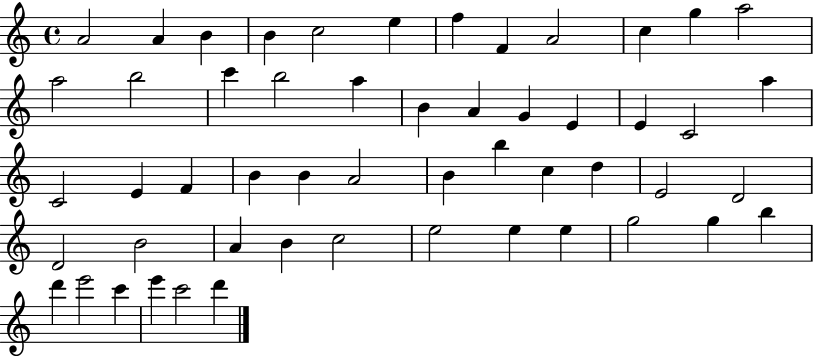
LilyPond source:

{
  \clef treble
  \time 4/4
  \defaultTimeSignature
  \key c \major
  a'2 a'4 b'4 | b'4 c''2 e''4 | f''4 f'4 a'2 | c''4 g''4 a''2 | \break a''2 b''2 | c'''4 b''2 a''4 | b'4 a'4 g'4 e'4 | e'4 c'2 a''4 | \break c'2 e'4 f'4 | b'4 b'4 a'2 | b'4 b''4 c''4 d''4 | e'2 d'2 | \break d'2 b'2 | a'4 b'4 c''2 | e''2 e''4 e''4 | g''2 g''4 b''4 | \break d'''4 e'''2 c'''4 | e'''4 c'''2 d'''4 | \bar "|."
}